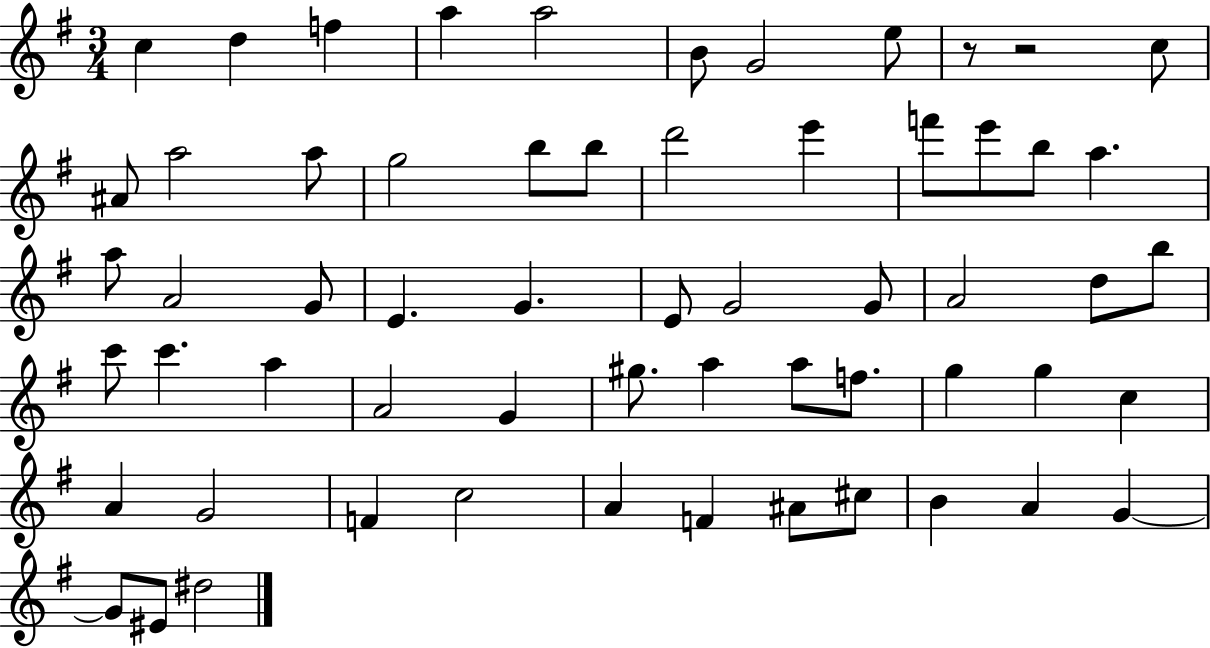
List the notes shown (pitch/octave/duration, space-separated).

C5/q D5/q F5/q A5/q A5/h B4/e G4/h E5/e R/e R/h C5/e A#4/e A5/h A5/e G5/h B5/e B5/e D6/h E6/q F6/e E6/e B5/e A5/q. A5/e A4/h G4/e E4/q. G4/q. E4/e G4/h G4/e A4/h D5/e B5/e C6/e C6/q. A5/q A4/h G4/q G#5/e. A5/q A5/e F5/e. G5/q G5/q C5/q A4/q G4/h F4/q C5/h A4/q F4/q A#4/e C#5/e B4/q A4/q G4/q G4/e E#4/e D#5/h